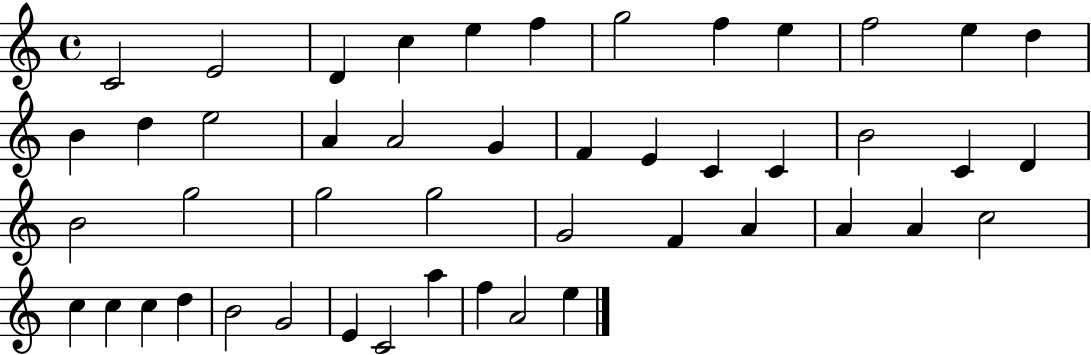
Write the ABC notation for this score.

X:1
T:
M:C
L:1/8
K:C
C4 E4 | D2 c2 e2 f2 | g4 f2 e2 | f4 e2 d2 |
B2 d2 e4 | A2 A4 G2 | F2 E2 C2 C2 | B4 C2 D2 |
B4 g4 | g4 g4 | G4 F2 A2 | A2 A2 c4 |
c2 c2 c2 d2 | B4 G4 | E2 C4 a2 | f2 A4 e2 |]